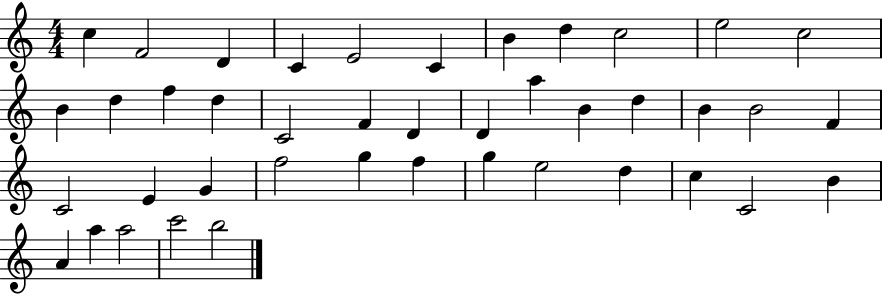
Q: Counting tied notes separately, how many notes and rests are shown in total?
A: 42